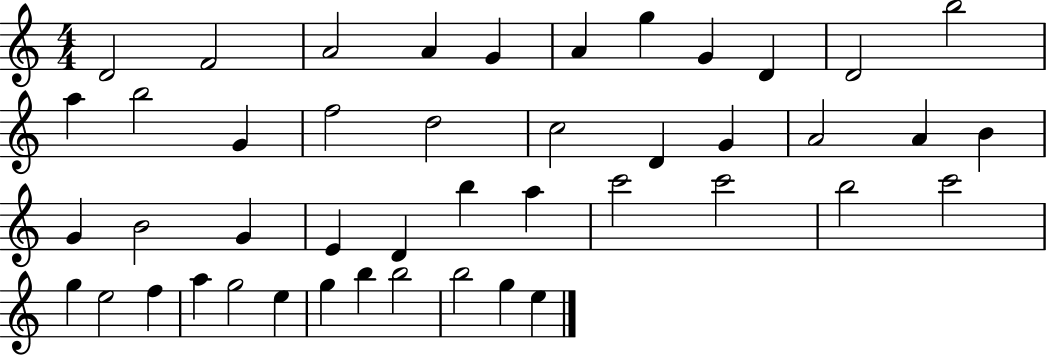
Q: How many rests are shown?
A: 0